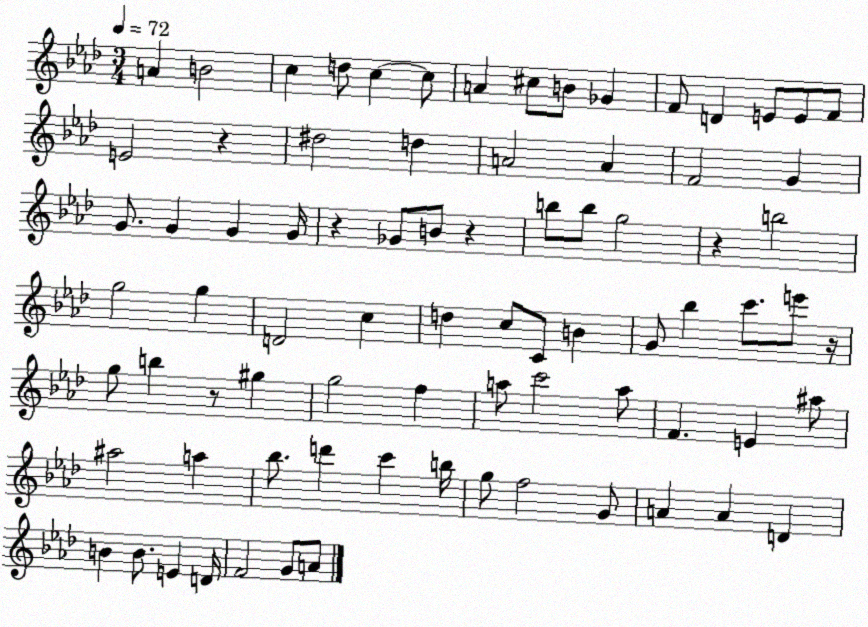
X:1
T:
M:3/4
L:1/8
Q:1/4=72
K:Ab
=A2 =B4 | c2 =d c2- c | =A2 ^c =B _G2 | F =D2 =E =E F |
=E4 z2 | ^d4 =d2 | =A4 =A2 | F4 G2 |
G3/2 G2 G2 G/2 | z2 _G =B z2 | =b =b g4 | z2 =b4 |
g4 g2 | =D4 c2 | =d2 c C =B2 | G b2 c'3/2 =e' z/2 |
g =b2 z ^g2 | g4 f2 | =a c'4 =a | F3 =E2 ^a |
^a4 =a2 | b3/2 =d'2 c'2 =b/2 | g f4 G | =A2 =A2 =D2 |
=B2 =B3/2 =E2 =D/2 | F4 G =A |]